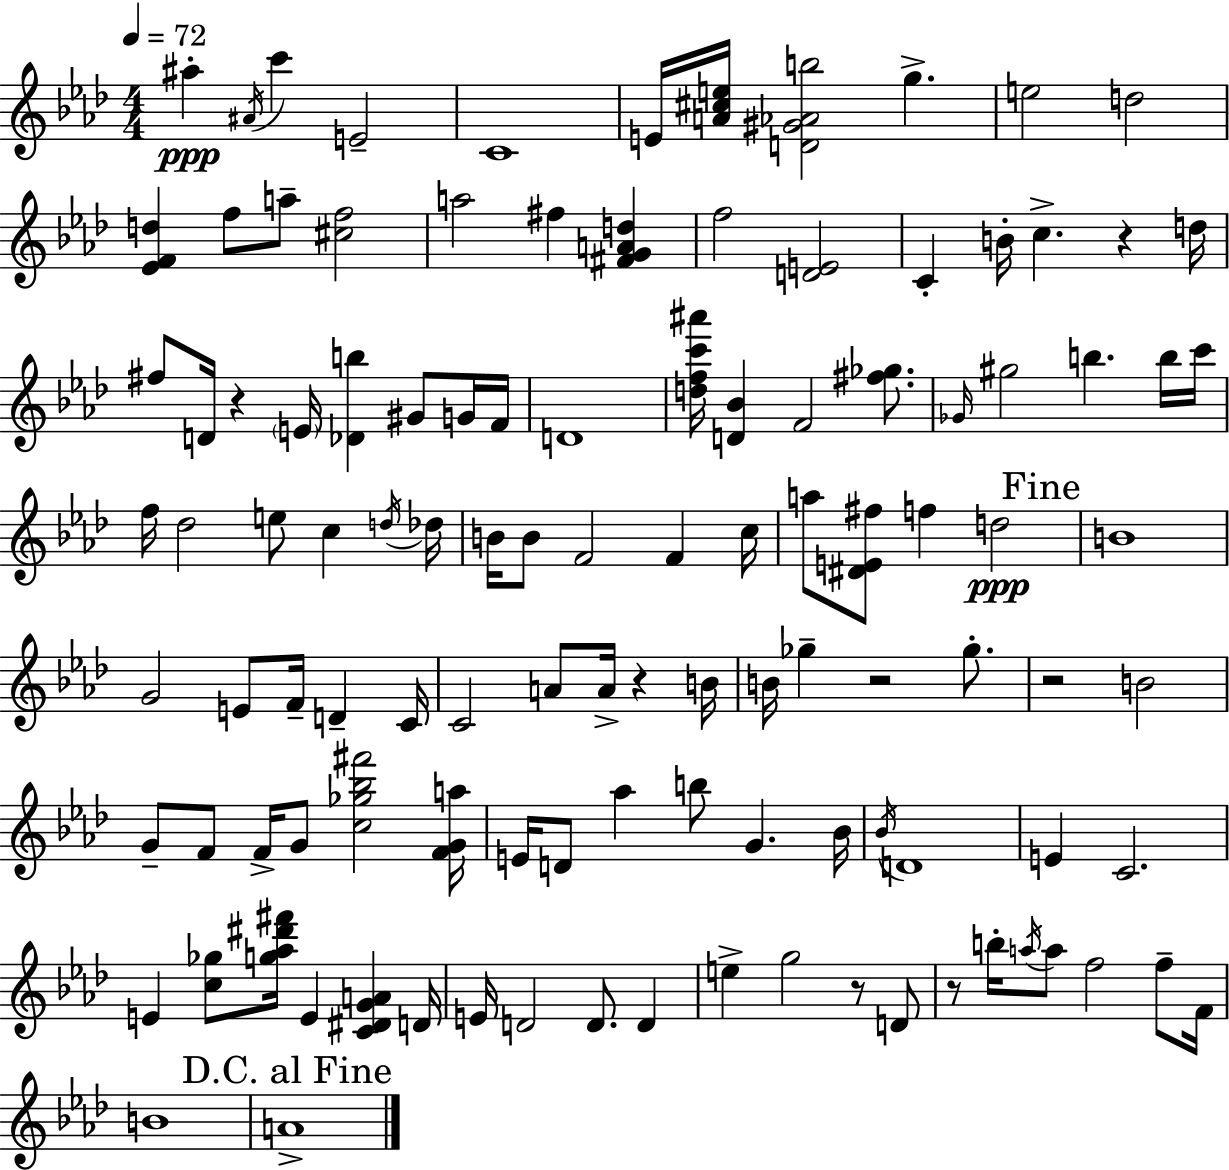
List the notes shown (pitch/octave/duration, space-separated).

A#5/q {A#4/s} C6/q E4/h C4/w E4/s [A4,C#5,E5]/s [D4,G#4,Ab4,B5]/h G5/q. E5/h D5/h [Eb4,F4,D5]/q F5/e A5/e [C#5,F5]/h A5/h F#5/q [F#4,G4,A4,D5]/q F5/h [D4,E4]/h C4/q B4/s C5/q. R/q D5/s F#5/e D4/s R/q E4/s [Db4,B5]/q G#4/e G4/s F4/s D4/w [D5,F5,C6,A#6]/s [D4,Bb4]/q F4/h [F#5,Gb5]/e. {Gb4/s} G#5/h B5/q. B5/s C6/s F5/s Db5/h E5/e C5/q {D5/s} Db5/s B4/s B4/e F4/h F4/q C5/s A5/e [D#4,E4,F#5]/e F5/q D5/h B4/w G4/h E4/e F4/s D4/q C4/s C4/h A4/e A4/s R/q B4/s B4/s Gb5/q R/h Gb5/e. R/h B4/h G4/e F4/e F4/s G4/e [C5,Gb5,Bb5,F#6]/h [F4,G4,A5]/s E4/s D4/e Ab5/q B5/e G4/q. Bb4/s {Bb4/s} D4/w E4/q C4/h. E4/q [C5,Gb5]/e [G5,Ab5,D#6,F#6]/s E4/q [C4,D#4,G4,A4]/q D4/s E4/s D4/h D4/e. D4/q E5/q G5/h R/e D4/e R/e B5/s {A5/s} A5/e F5/h F5/e F4/s B4/w A4/w